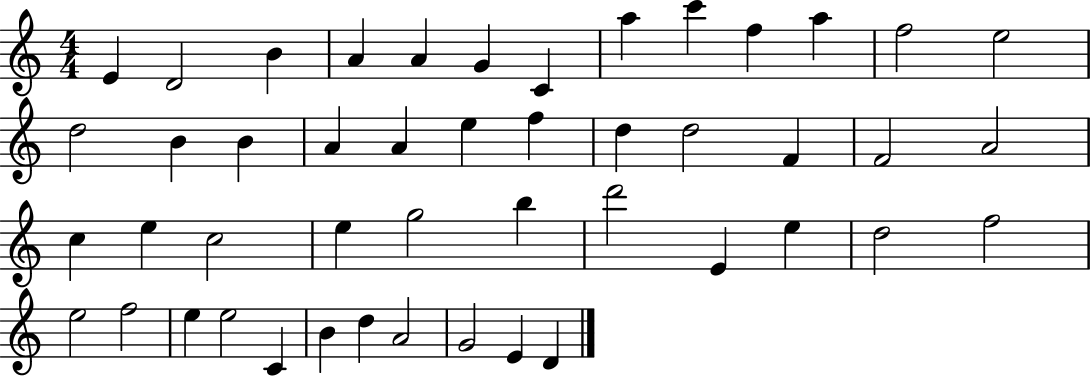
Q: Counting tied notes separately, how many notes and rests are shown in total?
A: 47